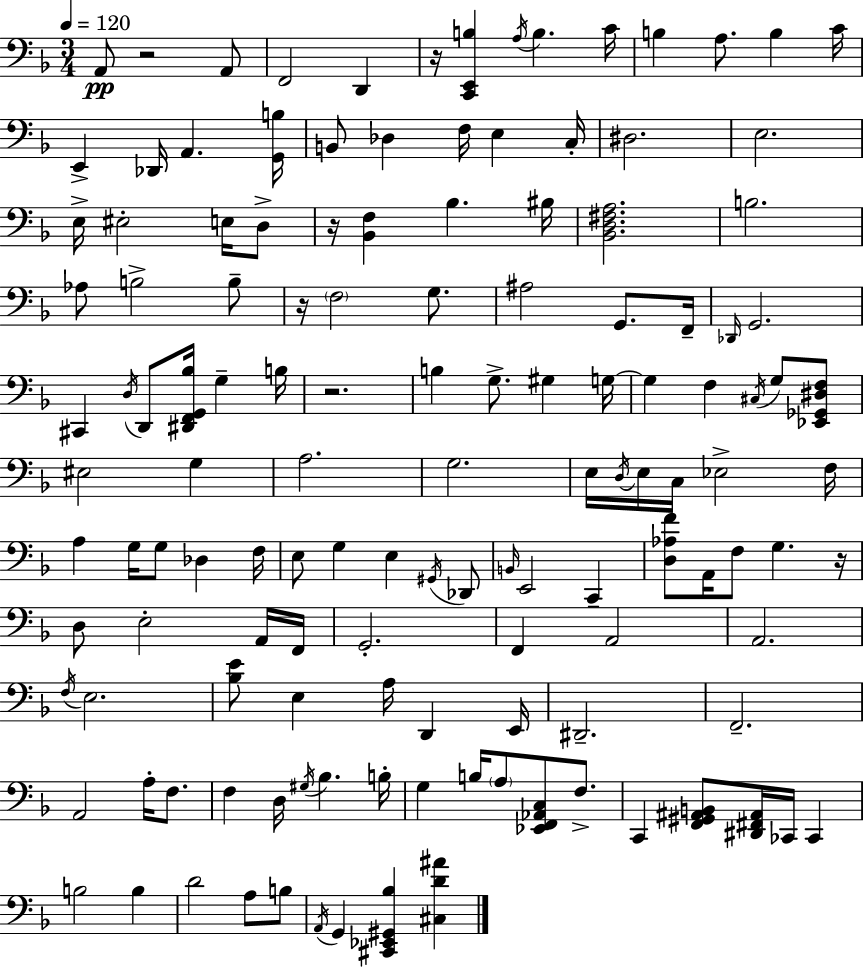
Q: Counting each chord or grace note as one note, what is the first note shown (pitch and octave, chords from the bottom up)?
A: A2